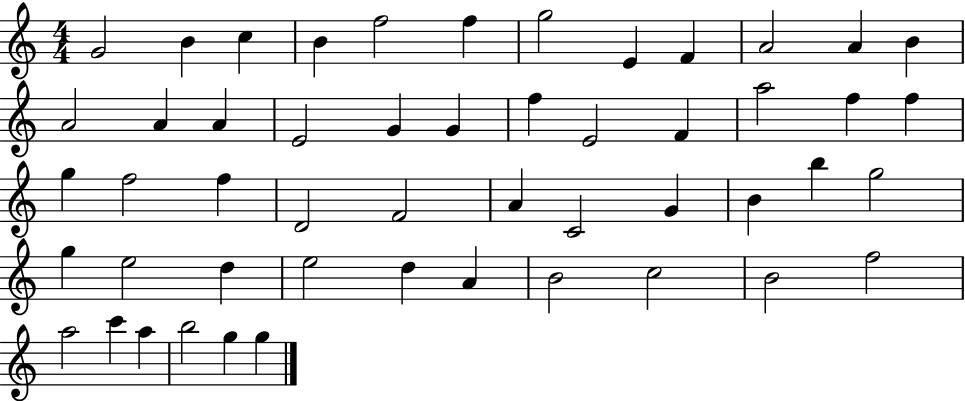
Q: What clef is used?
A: treble